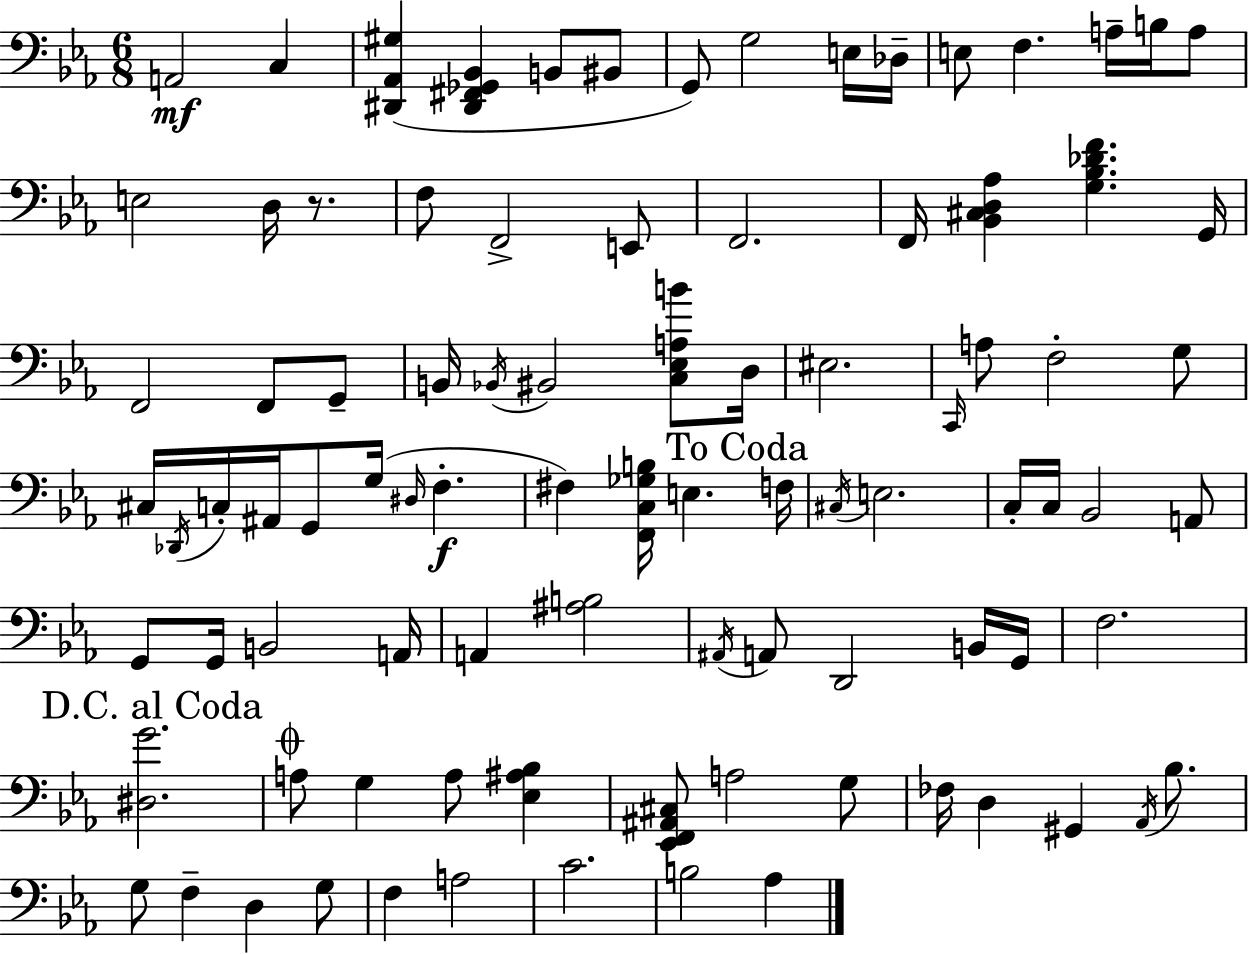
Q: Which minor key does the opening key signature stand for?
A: C minor